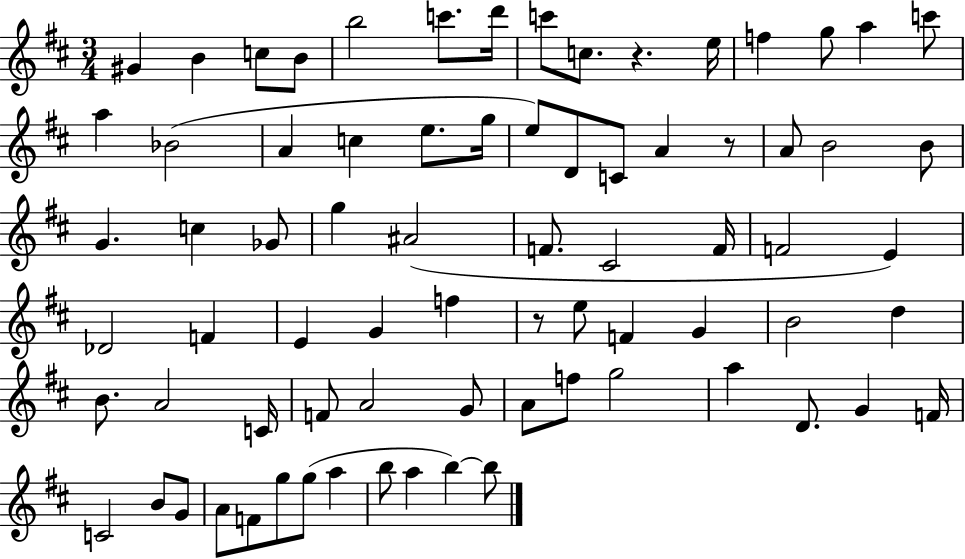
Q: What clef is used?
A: treble